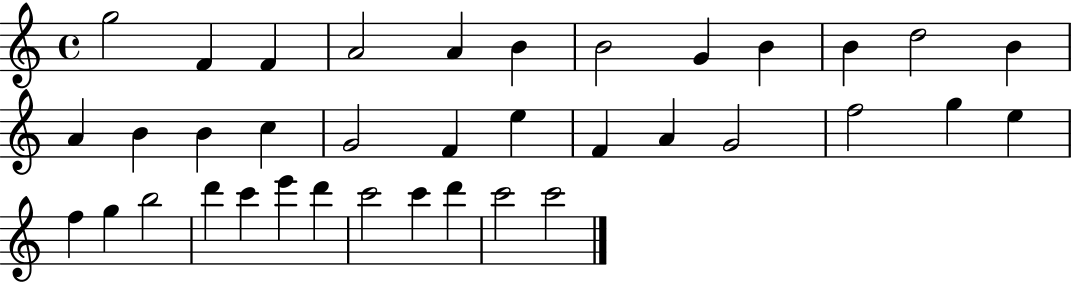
X:1
T:
M:C
L:1/8
K:C
g4 F2 F2 | A4 A2 B2 | B4 G2 B2 | B2 d4 B2 |
A2 B2 B2 c2 | G4 F2 e2 | F2 A2 G4 | f4 g2 e2 |
f2 g2 b4 | d'2 c'2 e'2 d'2 | c'4 c'2 d'2 | c'4 c'4 |]